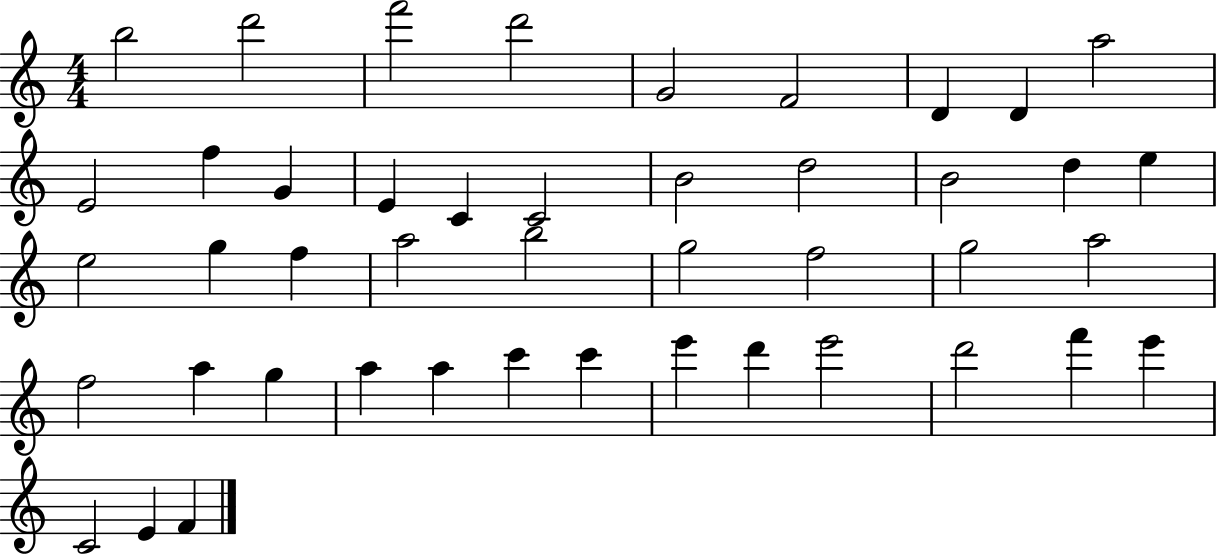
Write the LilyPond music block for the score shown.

{
  \clef treble
  \numericTimeSignature
  \time 4/4
  \key c \major
  b''2 d'''2 | f'''2 d'''2 | g'2 f'2 | d'4 d'4 a''2 | \break e'2 f''4 g'4 | e'4 c'4 c'2 | b'2 d''2 | b'2 d''4 e''4 | \break e''2 g''4 f''4 | a''2 b''2 | g''2 f''2 | g''2 a''2 | \break f''2 a''4 g''4 | a''4 a''4 c'''4 c'''4 | e'''4 d'''4 e'''2 | d'''2 f'''4 e'''4 | \break c'2 e'4 f'4 | \bar "|."
}